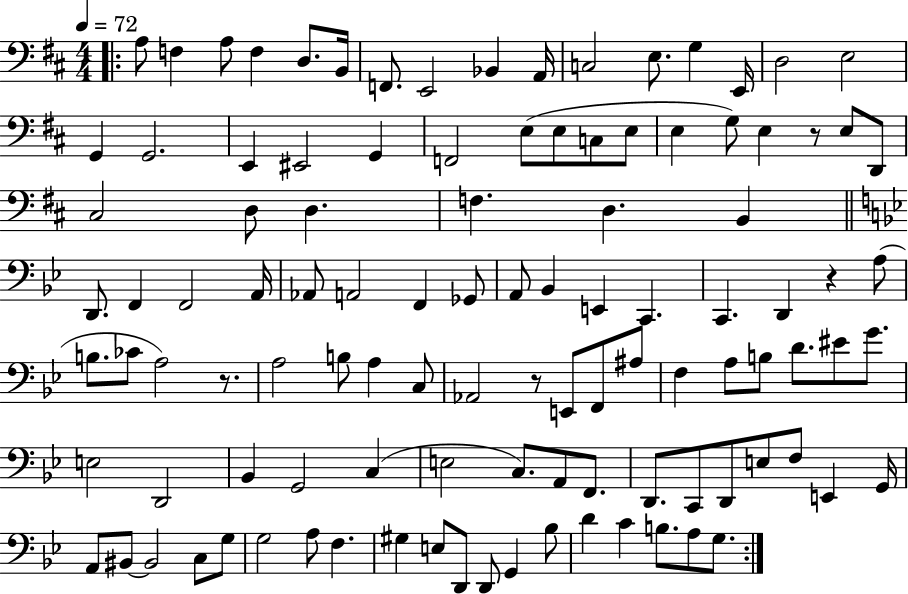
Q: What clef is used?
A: bass